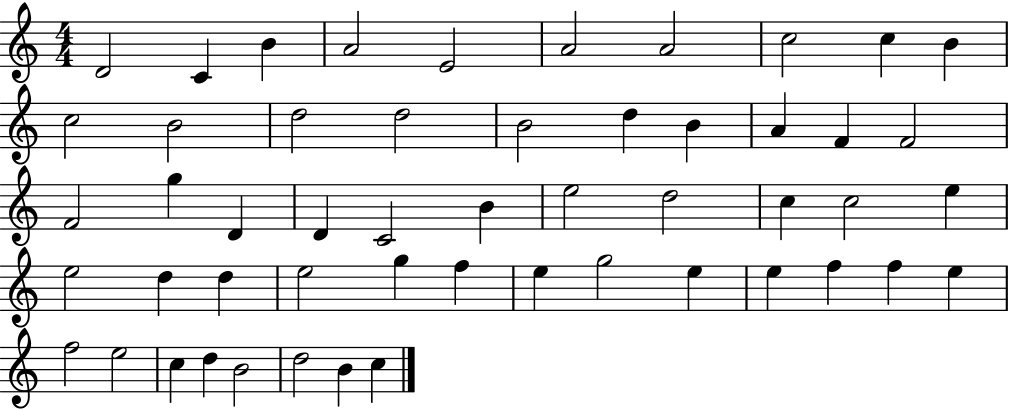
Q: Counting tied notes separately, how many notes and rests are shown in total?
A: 52